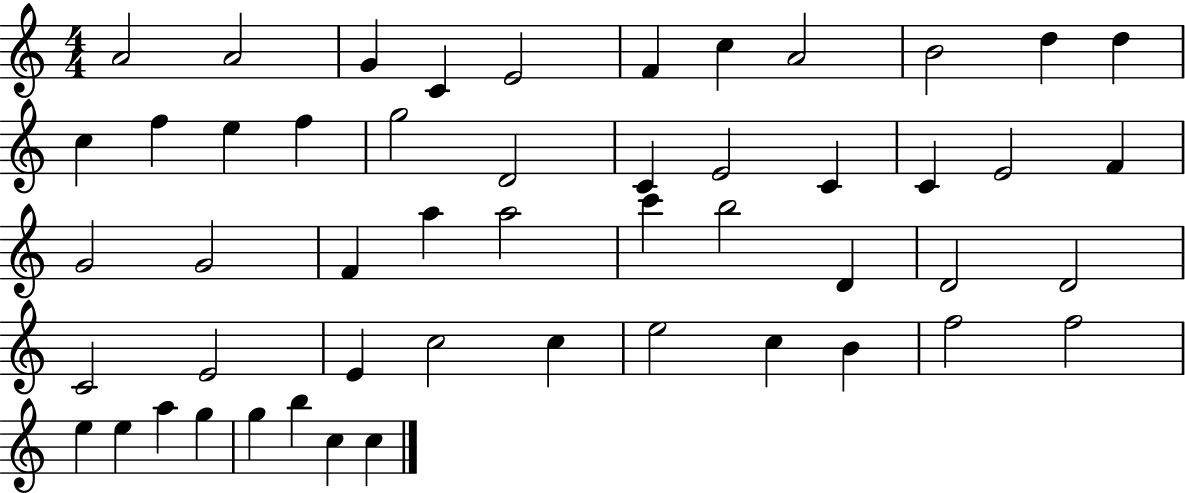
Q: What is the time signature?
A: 4/4